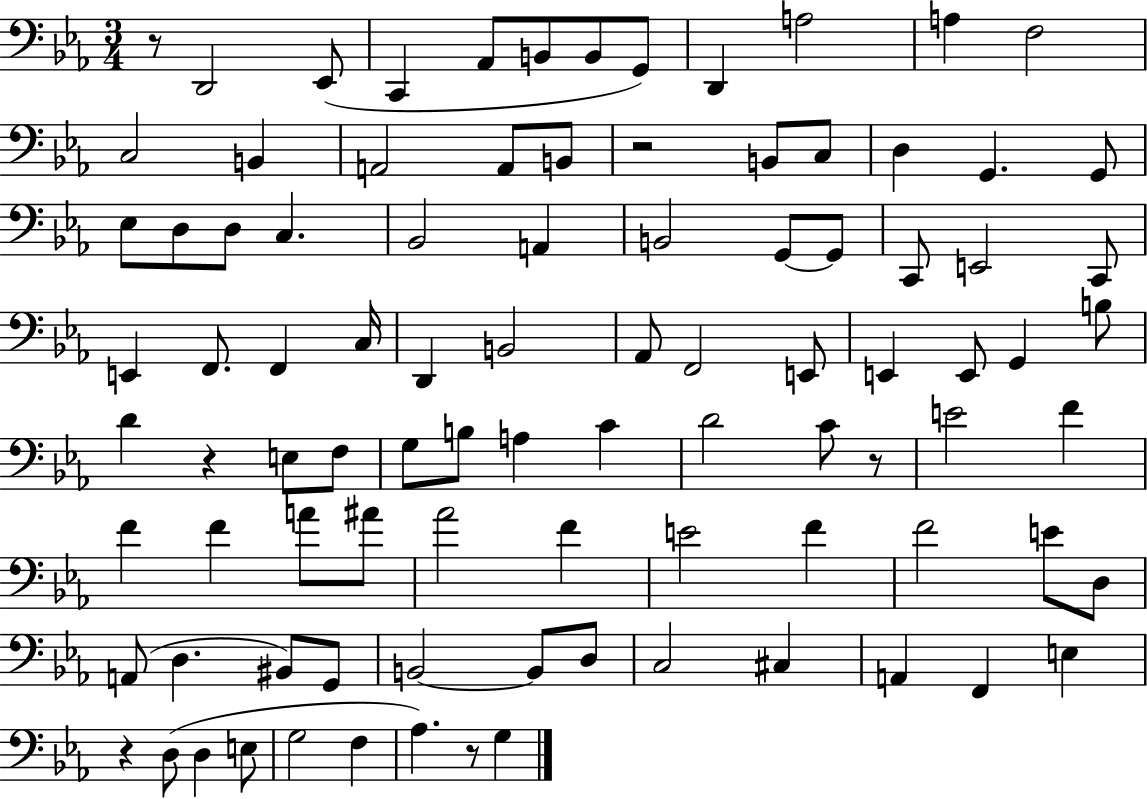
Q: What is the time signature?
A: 3/4